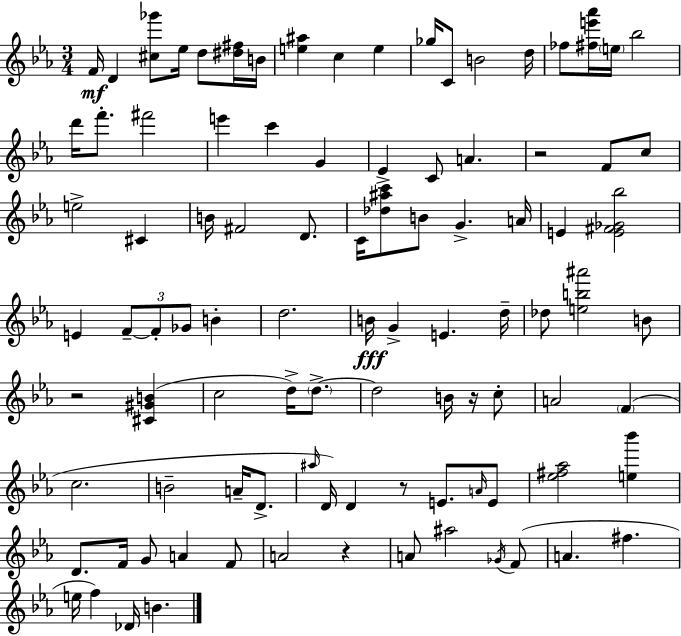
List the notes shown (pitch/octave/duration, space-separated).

F4/s D4/q [C#5,Gb6]/e Eb5/s D5/e [D#5,F#5]/s B4/s [E5,A#5]/q C5/q E5/q Gb5/s C4/e B4/h D5/s Fb5/e [F#5,E6,Ab6]/s E5/s Bb5/h D6/s F6/e. F#6/h E6/q C6/q G4/q Eb4/q C4/e A4/q. R/h F4/e C5/e E5/h C#4/q B4/s F#4/h D4/e. C4/s [Db5,A#5,C6]/e B4/e G4/q. A4/s E4/q [E4,F#4,Gb4,Bb5]/h E4/q 3(F4/e F4/e Gb4/e) B4/q D5/h. B4/s G4/q E4/q. D5/s Db5/e [E5,B5,A#6]/h B4/e R/h [C#4,G#4,B4]/q C5/h D5/s D5/e. D5/h B4/s R/s C5/e A4/h F4/q C5/h. B4/h A4/s D4/e. {A#5/s} D4/s D4/q R/e E4/e. {A4/s} E4/e [Eb5,F#5,Ab5]/h [E5,Bb6]/q D4/e. F4/s G4/e A4/q F4/e A4/h R/q A4/e A#5/h {Gb4/s} F4/e A4/q. F#5/q. E5/s F5/q Db4/s B4/q.